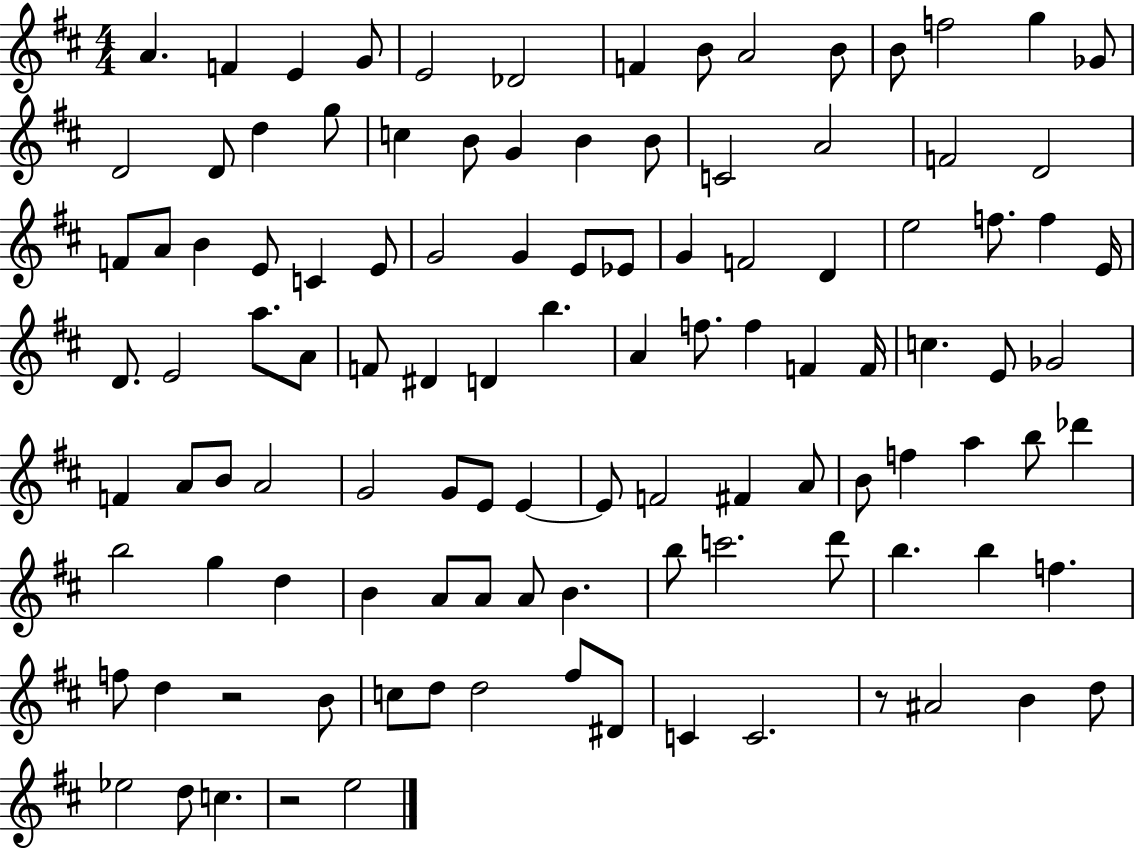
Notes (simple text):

A4/q. F4/q E4/q G4/e E4/h Db4/h F4/q B4/e A4/h B4/e B4/e F5/h G5/q Gb4/e D4/h D4/e D5/q G5/e C5/q B4/e G4/q B4/q B4/e C4/h A4/h F4/h D4/h F4/e A4/e B4/q E4/e C4/q E4/e G4/h G4/q E4/e Eb4/e G4/q F4/h D4/q E5/h F5/e. F5/q E4/s D4/e. E4/h A5/e. A4/e F4/e D#4/q D4/q B5/q. A4/q F5/e. F5/q F4/q F4/s C5/q. E4/e Gb4/h F4/q A4/e B4/e A4/h G4/h G4/e E4/e E4/q E4/e F4/h F#4/q A4/e B4/e F5/q A5/q B5/e Db6/q B5/h G5/q D5/q B4/q A4/e A4/e A4/e B4/q. B5/e C6/h. D6/e B5/q. B5/q F5/q. F5/e D5/q R/h B4/e C5/e D5/e D5/h F#5/e D#4/e C4/q C4/h. R/e A#4/h B4/q D5/e Eb5/h D5/e C5/q. R/h E5/h